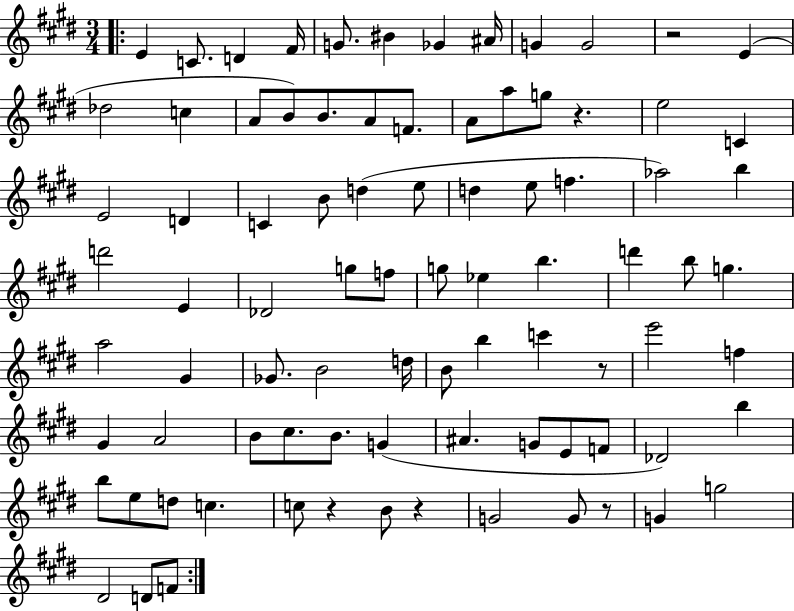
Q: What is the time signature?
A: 3/4